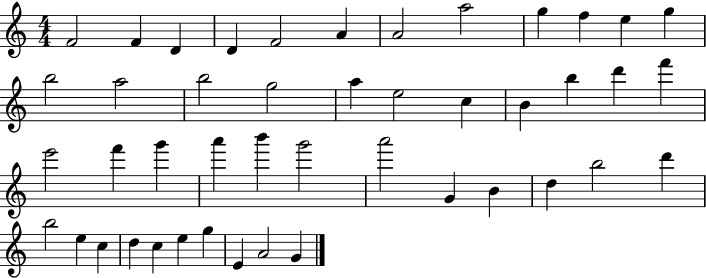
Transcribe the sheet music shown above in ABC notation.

X:1
T:
M:4/4
L:1/8
K:C
F4 F2 D2 | D2 F4 A2 | A4 a4 | g2 f2 e2 g2 |
b4 a4 | b4 g4 | a2 e4 c2 | B2 b2 d'2 f'2 |
e'4 f'2 g'2 | a'2 b'2 g'4 | a'4 G2 B2 | d2 b4 d'2 |
b4 e2 c2 | d2 c2 e2 g2 | E2 A4 G2 |]